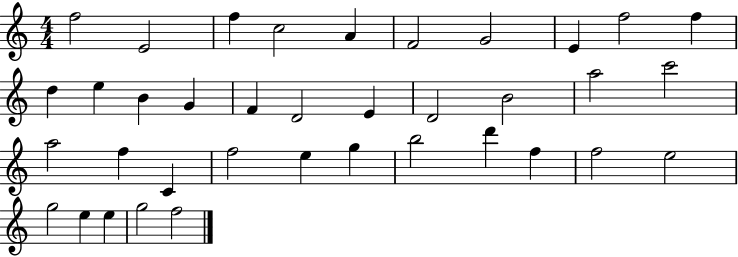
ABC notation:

X:1
T:
M:4/4
L:1/8
K:C
f4 E4 | f2 c4 A2 | F4 G4 | E2 f4 f2 |
d2 e2 B2 G2 | F2 D4 E2 | D4 B4 | a4 c'4 |
a4 f2 C2 | f4 e2 g2 | b4 d'2 f2 | f4 e4 |
g4 e2 e2 | g4 f4 |]